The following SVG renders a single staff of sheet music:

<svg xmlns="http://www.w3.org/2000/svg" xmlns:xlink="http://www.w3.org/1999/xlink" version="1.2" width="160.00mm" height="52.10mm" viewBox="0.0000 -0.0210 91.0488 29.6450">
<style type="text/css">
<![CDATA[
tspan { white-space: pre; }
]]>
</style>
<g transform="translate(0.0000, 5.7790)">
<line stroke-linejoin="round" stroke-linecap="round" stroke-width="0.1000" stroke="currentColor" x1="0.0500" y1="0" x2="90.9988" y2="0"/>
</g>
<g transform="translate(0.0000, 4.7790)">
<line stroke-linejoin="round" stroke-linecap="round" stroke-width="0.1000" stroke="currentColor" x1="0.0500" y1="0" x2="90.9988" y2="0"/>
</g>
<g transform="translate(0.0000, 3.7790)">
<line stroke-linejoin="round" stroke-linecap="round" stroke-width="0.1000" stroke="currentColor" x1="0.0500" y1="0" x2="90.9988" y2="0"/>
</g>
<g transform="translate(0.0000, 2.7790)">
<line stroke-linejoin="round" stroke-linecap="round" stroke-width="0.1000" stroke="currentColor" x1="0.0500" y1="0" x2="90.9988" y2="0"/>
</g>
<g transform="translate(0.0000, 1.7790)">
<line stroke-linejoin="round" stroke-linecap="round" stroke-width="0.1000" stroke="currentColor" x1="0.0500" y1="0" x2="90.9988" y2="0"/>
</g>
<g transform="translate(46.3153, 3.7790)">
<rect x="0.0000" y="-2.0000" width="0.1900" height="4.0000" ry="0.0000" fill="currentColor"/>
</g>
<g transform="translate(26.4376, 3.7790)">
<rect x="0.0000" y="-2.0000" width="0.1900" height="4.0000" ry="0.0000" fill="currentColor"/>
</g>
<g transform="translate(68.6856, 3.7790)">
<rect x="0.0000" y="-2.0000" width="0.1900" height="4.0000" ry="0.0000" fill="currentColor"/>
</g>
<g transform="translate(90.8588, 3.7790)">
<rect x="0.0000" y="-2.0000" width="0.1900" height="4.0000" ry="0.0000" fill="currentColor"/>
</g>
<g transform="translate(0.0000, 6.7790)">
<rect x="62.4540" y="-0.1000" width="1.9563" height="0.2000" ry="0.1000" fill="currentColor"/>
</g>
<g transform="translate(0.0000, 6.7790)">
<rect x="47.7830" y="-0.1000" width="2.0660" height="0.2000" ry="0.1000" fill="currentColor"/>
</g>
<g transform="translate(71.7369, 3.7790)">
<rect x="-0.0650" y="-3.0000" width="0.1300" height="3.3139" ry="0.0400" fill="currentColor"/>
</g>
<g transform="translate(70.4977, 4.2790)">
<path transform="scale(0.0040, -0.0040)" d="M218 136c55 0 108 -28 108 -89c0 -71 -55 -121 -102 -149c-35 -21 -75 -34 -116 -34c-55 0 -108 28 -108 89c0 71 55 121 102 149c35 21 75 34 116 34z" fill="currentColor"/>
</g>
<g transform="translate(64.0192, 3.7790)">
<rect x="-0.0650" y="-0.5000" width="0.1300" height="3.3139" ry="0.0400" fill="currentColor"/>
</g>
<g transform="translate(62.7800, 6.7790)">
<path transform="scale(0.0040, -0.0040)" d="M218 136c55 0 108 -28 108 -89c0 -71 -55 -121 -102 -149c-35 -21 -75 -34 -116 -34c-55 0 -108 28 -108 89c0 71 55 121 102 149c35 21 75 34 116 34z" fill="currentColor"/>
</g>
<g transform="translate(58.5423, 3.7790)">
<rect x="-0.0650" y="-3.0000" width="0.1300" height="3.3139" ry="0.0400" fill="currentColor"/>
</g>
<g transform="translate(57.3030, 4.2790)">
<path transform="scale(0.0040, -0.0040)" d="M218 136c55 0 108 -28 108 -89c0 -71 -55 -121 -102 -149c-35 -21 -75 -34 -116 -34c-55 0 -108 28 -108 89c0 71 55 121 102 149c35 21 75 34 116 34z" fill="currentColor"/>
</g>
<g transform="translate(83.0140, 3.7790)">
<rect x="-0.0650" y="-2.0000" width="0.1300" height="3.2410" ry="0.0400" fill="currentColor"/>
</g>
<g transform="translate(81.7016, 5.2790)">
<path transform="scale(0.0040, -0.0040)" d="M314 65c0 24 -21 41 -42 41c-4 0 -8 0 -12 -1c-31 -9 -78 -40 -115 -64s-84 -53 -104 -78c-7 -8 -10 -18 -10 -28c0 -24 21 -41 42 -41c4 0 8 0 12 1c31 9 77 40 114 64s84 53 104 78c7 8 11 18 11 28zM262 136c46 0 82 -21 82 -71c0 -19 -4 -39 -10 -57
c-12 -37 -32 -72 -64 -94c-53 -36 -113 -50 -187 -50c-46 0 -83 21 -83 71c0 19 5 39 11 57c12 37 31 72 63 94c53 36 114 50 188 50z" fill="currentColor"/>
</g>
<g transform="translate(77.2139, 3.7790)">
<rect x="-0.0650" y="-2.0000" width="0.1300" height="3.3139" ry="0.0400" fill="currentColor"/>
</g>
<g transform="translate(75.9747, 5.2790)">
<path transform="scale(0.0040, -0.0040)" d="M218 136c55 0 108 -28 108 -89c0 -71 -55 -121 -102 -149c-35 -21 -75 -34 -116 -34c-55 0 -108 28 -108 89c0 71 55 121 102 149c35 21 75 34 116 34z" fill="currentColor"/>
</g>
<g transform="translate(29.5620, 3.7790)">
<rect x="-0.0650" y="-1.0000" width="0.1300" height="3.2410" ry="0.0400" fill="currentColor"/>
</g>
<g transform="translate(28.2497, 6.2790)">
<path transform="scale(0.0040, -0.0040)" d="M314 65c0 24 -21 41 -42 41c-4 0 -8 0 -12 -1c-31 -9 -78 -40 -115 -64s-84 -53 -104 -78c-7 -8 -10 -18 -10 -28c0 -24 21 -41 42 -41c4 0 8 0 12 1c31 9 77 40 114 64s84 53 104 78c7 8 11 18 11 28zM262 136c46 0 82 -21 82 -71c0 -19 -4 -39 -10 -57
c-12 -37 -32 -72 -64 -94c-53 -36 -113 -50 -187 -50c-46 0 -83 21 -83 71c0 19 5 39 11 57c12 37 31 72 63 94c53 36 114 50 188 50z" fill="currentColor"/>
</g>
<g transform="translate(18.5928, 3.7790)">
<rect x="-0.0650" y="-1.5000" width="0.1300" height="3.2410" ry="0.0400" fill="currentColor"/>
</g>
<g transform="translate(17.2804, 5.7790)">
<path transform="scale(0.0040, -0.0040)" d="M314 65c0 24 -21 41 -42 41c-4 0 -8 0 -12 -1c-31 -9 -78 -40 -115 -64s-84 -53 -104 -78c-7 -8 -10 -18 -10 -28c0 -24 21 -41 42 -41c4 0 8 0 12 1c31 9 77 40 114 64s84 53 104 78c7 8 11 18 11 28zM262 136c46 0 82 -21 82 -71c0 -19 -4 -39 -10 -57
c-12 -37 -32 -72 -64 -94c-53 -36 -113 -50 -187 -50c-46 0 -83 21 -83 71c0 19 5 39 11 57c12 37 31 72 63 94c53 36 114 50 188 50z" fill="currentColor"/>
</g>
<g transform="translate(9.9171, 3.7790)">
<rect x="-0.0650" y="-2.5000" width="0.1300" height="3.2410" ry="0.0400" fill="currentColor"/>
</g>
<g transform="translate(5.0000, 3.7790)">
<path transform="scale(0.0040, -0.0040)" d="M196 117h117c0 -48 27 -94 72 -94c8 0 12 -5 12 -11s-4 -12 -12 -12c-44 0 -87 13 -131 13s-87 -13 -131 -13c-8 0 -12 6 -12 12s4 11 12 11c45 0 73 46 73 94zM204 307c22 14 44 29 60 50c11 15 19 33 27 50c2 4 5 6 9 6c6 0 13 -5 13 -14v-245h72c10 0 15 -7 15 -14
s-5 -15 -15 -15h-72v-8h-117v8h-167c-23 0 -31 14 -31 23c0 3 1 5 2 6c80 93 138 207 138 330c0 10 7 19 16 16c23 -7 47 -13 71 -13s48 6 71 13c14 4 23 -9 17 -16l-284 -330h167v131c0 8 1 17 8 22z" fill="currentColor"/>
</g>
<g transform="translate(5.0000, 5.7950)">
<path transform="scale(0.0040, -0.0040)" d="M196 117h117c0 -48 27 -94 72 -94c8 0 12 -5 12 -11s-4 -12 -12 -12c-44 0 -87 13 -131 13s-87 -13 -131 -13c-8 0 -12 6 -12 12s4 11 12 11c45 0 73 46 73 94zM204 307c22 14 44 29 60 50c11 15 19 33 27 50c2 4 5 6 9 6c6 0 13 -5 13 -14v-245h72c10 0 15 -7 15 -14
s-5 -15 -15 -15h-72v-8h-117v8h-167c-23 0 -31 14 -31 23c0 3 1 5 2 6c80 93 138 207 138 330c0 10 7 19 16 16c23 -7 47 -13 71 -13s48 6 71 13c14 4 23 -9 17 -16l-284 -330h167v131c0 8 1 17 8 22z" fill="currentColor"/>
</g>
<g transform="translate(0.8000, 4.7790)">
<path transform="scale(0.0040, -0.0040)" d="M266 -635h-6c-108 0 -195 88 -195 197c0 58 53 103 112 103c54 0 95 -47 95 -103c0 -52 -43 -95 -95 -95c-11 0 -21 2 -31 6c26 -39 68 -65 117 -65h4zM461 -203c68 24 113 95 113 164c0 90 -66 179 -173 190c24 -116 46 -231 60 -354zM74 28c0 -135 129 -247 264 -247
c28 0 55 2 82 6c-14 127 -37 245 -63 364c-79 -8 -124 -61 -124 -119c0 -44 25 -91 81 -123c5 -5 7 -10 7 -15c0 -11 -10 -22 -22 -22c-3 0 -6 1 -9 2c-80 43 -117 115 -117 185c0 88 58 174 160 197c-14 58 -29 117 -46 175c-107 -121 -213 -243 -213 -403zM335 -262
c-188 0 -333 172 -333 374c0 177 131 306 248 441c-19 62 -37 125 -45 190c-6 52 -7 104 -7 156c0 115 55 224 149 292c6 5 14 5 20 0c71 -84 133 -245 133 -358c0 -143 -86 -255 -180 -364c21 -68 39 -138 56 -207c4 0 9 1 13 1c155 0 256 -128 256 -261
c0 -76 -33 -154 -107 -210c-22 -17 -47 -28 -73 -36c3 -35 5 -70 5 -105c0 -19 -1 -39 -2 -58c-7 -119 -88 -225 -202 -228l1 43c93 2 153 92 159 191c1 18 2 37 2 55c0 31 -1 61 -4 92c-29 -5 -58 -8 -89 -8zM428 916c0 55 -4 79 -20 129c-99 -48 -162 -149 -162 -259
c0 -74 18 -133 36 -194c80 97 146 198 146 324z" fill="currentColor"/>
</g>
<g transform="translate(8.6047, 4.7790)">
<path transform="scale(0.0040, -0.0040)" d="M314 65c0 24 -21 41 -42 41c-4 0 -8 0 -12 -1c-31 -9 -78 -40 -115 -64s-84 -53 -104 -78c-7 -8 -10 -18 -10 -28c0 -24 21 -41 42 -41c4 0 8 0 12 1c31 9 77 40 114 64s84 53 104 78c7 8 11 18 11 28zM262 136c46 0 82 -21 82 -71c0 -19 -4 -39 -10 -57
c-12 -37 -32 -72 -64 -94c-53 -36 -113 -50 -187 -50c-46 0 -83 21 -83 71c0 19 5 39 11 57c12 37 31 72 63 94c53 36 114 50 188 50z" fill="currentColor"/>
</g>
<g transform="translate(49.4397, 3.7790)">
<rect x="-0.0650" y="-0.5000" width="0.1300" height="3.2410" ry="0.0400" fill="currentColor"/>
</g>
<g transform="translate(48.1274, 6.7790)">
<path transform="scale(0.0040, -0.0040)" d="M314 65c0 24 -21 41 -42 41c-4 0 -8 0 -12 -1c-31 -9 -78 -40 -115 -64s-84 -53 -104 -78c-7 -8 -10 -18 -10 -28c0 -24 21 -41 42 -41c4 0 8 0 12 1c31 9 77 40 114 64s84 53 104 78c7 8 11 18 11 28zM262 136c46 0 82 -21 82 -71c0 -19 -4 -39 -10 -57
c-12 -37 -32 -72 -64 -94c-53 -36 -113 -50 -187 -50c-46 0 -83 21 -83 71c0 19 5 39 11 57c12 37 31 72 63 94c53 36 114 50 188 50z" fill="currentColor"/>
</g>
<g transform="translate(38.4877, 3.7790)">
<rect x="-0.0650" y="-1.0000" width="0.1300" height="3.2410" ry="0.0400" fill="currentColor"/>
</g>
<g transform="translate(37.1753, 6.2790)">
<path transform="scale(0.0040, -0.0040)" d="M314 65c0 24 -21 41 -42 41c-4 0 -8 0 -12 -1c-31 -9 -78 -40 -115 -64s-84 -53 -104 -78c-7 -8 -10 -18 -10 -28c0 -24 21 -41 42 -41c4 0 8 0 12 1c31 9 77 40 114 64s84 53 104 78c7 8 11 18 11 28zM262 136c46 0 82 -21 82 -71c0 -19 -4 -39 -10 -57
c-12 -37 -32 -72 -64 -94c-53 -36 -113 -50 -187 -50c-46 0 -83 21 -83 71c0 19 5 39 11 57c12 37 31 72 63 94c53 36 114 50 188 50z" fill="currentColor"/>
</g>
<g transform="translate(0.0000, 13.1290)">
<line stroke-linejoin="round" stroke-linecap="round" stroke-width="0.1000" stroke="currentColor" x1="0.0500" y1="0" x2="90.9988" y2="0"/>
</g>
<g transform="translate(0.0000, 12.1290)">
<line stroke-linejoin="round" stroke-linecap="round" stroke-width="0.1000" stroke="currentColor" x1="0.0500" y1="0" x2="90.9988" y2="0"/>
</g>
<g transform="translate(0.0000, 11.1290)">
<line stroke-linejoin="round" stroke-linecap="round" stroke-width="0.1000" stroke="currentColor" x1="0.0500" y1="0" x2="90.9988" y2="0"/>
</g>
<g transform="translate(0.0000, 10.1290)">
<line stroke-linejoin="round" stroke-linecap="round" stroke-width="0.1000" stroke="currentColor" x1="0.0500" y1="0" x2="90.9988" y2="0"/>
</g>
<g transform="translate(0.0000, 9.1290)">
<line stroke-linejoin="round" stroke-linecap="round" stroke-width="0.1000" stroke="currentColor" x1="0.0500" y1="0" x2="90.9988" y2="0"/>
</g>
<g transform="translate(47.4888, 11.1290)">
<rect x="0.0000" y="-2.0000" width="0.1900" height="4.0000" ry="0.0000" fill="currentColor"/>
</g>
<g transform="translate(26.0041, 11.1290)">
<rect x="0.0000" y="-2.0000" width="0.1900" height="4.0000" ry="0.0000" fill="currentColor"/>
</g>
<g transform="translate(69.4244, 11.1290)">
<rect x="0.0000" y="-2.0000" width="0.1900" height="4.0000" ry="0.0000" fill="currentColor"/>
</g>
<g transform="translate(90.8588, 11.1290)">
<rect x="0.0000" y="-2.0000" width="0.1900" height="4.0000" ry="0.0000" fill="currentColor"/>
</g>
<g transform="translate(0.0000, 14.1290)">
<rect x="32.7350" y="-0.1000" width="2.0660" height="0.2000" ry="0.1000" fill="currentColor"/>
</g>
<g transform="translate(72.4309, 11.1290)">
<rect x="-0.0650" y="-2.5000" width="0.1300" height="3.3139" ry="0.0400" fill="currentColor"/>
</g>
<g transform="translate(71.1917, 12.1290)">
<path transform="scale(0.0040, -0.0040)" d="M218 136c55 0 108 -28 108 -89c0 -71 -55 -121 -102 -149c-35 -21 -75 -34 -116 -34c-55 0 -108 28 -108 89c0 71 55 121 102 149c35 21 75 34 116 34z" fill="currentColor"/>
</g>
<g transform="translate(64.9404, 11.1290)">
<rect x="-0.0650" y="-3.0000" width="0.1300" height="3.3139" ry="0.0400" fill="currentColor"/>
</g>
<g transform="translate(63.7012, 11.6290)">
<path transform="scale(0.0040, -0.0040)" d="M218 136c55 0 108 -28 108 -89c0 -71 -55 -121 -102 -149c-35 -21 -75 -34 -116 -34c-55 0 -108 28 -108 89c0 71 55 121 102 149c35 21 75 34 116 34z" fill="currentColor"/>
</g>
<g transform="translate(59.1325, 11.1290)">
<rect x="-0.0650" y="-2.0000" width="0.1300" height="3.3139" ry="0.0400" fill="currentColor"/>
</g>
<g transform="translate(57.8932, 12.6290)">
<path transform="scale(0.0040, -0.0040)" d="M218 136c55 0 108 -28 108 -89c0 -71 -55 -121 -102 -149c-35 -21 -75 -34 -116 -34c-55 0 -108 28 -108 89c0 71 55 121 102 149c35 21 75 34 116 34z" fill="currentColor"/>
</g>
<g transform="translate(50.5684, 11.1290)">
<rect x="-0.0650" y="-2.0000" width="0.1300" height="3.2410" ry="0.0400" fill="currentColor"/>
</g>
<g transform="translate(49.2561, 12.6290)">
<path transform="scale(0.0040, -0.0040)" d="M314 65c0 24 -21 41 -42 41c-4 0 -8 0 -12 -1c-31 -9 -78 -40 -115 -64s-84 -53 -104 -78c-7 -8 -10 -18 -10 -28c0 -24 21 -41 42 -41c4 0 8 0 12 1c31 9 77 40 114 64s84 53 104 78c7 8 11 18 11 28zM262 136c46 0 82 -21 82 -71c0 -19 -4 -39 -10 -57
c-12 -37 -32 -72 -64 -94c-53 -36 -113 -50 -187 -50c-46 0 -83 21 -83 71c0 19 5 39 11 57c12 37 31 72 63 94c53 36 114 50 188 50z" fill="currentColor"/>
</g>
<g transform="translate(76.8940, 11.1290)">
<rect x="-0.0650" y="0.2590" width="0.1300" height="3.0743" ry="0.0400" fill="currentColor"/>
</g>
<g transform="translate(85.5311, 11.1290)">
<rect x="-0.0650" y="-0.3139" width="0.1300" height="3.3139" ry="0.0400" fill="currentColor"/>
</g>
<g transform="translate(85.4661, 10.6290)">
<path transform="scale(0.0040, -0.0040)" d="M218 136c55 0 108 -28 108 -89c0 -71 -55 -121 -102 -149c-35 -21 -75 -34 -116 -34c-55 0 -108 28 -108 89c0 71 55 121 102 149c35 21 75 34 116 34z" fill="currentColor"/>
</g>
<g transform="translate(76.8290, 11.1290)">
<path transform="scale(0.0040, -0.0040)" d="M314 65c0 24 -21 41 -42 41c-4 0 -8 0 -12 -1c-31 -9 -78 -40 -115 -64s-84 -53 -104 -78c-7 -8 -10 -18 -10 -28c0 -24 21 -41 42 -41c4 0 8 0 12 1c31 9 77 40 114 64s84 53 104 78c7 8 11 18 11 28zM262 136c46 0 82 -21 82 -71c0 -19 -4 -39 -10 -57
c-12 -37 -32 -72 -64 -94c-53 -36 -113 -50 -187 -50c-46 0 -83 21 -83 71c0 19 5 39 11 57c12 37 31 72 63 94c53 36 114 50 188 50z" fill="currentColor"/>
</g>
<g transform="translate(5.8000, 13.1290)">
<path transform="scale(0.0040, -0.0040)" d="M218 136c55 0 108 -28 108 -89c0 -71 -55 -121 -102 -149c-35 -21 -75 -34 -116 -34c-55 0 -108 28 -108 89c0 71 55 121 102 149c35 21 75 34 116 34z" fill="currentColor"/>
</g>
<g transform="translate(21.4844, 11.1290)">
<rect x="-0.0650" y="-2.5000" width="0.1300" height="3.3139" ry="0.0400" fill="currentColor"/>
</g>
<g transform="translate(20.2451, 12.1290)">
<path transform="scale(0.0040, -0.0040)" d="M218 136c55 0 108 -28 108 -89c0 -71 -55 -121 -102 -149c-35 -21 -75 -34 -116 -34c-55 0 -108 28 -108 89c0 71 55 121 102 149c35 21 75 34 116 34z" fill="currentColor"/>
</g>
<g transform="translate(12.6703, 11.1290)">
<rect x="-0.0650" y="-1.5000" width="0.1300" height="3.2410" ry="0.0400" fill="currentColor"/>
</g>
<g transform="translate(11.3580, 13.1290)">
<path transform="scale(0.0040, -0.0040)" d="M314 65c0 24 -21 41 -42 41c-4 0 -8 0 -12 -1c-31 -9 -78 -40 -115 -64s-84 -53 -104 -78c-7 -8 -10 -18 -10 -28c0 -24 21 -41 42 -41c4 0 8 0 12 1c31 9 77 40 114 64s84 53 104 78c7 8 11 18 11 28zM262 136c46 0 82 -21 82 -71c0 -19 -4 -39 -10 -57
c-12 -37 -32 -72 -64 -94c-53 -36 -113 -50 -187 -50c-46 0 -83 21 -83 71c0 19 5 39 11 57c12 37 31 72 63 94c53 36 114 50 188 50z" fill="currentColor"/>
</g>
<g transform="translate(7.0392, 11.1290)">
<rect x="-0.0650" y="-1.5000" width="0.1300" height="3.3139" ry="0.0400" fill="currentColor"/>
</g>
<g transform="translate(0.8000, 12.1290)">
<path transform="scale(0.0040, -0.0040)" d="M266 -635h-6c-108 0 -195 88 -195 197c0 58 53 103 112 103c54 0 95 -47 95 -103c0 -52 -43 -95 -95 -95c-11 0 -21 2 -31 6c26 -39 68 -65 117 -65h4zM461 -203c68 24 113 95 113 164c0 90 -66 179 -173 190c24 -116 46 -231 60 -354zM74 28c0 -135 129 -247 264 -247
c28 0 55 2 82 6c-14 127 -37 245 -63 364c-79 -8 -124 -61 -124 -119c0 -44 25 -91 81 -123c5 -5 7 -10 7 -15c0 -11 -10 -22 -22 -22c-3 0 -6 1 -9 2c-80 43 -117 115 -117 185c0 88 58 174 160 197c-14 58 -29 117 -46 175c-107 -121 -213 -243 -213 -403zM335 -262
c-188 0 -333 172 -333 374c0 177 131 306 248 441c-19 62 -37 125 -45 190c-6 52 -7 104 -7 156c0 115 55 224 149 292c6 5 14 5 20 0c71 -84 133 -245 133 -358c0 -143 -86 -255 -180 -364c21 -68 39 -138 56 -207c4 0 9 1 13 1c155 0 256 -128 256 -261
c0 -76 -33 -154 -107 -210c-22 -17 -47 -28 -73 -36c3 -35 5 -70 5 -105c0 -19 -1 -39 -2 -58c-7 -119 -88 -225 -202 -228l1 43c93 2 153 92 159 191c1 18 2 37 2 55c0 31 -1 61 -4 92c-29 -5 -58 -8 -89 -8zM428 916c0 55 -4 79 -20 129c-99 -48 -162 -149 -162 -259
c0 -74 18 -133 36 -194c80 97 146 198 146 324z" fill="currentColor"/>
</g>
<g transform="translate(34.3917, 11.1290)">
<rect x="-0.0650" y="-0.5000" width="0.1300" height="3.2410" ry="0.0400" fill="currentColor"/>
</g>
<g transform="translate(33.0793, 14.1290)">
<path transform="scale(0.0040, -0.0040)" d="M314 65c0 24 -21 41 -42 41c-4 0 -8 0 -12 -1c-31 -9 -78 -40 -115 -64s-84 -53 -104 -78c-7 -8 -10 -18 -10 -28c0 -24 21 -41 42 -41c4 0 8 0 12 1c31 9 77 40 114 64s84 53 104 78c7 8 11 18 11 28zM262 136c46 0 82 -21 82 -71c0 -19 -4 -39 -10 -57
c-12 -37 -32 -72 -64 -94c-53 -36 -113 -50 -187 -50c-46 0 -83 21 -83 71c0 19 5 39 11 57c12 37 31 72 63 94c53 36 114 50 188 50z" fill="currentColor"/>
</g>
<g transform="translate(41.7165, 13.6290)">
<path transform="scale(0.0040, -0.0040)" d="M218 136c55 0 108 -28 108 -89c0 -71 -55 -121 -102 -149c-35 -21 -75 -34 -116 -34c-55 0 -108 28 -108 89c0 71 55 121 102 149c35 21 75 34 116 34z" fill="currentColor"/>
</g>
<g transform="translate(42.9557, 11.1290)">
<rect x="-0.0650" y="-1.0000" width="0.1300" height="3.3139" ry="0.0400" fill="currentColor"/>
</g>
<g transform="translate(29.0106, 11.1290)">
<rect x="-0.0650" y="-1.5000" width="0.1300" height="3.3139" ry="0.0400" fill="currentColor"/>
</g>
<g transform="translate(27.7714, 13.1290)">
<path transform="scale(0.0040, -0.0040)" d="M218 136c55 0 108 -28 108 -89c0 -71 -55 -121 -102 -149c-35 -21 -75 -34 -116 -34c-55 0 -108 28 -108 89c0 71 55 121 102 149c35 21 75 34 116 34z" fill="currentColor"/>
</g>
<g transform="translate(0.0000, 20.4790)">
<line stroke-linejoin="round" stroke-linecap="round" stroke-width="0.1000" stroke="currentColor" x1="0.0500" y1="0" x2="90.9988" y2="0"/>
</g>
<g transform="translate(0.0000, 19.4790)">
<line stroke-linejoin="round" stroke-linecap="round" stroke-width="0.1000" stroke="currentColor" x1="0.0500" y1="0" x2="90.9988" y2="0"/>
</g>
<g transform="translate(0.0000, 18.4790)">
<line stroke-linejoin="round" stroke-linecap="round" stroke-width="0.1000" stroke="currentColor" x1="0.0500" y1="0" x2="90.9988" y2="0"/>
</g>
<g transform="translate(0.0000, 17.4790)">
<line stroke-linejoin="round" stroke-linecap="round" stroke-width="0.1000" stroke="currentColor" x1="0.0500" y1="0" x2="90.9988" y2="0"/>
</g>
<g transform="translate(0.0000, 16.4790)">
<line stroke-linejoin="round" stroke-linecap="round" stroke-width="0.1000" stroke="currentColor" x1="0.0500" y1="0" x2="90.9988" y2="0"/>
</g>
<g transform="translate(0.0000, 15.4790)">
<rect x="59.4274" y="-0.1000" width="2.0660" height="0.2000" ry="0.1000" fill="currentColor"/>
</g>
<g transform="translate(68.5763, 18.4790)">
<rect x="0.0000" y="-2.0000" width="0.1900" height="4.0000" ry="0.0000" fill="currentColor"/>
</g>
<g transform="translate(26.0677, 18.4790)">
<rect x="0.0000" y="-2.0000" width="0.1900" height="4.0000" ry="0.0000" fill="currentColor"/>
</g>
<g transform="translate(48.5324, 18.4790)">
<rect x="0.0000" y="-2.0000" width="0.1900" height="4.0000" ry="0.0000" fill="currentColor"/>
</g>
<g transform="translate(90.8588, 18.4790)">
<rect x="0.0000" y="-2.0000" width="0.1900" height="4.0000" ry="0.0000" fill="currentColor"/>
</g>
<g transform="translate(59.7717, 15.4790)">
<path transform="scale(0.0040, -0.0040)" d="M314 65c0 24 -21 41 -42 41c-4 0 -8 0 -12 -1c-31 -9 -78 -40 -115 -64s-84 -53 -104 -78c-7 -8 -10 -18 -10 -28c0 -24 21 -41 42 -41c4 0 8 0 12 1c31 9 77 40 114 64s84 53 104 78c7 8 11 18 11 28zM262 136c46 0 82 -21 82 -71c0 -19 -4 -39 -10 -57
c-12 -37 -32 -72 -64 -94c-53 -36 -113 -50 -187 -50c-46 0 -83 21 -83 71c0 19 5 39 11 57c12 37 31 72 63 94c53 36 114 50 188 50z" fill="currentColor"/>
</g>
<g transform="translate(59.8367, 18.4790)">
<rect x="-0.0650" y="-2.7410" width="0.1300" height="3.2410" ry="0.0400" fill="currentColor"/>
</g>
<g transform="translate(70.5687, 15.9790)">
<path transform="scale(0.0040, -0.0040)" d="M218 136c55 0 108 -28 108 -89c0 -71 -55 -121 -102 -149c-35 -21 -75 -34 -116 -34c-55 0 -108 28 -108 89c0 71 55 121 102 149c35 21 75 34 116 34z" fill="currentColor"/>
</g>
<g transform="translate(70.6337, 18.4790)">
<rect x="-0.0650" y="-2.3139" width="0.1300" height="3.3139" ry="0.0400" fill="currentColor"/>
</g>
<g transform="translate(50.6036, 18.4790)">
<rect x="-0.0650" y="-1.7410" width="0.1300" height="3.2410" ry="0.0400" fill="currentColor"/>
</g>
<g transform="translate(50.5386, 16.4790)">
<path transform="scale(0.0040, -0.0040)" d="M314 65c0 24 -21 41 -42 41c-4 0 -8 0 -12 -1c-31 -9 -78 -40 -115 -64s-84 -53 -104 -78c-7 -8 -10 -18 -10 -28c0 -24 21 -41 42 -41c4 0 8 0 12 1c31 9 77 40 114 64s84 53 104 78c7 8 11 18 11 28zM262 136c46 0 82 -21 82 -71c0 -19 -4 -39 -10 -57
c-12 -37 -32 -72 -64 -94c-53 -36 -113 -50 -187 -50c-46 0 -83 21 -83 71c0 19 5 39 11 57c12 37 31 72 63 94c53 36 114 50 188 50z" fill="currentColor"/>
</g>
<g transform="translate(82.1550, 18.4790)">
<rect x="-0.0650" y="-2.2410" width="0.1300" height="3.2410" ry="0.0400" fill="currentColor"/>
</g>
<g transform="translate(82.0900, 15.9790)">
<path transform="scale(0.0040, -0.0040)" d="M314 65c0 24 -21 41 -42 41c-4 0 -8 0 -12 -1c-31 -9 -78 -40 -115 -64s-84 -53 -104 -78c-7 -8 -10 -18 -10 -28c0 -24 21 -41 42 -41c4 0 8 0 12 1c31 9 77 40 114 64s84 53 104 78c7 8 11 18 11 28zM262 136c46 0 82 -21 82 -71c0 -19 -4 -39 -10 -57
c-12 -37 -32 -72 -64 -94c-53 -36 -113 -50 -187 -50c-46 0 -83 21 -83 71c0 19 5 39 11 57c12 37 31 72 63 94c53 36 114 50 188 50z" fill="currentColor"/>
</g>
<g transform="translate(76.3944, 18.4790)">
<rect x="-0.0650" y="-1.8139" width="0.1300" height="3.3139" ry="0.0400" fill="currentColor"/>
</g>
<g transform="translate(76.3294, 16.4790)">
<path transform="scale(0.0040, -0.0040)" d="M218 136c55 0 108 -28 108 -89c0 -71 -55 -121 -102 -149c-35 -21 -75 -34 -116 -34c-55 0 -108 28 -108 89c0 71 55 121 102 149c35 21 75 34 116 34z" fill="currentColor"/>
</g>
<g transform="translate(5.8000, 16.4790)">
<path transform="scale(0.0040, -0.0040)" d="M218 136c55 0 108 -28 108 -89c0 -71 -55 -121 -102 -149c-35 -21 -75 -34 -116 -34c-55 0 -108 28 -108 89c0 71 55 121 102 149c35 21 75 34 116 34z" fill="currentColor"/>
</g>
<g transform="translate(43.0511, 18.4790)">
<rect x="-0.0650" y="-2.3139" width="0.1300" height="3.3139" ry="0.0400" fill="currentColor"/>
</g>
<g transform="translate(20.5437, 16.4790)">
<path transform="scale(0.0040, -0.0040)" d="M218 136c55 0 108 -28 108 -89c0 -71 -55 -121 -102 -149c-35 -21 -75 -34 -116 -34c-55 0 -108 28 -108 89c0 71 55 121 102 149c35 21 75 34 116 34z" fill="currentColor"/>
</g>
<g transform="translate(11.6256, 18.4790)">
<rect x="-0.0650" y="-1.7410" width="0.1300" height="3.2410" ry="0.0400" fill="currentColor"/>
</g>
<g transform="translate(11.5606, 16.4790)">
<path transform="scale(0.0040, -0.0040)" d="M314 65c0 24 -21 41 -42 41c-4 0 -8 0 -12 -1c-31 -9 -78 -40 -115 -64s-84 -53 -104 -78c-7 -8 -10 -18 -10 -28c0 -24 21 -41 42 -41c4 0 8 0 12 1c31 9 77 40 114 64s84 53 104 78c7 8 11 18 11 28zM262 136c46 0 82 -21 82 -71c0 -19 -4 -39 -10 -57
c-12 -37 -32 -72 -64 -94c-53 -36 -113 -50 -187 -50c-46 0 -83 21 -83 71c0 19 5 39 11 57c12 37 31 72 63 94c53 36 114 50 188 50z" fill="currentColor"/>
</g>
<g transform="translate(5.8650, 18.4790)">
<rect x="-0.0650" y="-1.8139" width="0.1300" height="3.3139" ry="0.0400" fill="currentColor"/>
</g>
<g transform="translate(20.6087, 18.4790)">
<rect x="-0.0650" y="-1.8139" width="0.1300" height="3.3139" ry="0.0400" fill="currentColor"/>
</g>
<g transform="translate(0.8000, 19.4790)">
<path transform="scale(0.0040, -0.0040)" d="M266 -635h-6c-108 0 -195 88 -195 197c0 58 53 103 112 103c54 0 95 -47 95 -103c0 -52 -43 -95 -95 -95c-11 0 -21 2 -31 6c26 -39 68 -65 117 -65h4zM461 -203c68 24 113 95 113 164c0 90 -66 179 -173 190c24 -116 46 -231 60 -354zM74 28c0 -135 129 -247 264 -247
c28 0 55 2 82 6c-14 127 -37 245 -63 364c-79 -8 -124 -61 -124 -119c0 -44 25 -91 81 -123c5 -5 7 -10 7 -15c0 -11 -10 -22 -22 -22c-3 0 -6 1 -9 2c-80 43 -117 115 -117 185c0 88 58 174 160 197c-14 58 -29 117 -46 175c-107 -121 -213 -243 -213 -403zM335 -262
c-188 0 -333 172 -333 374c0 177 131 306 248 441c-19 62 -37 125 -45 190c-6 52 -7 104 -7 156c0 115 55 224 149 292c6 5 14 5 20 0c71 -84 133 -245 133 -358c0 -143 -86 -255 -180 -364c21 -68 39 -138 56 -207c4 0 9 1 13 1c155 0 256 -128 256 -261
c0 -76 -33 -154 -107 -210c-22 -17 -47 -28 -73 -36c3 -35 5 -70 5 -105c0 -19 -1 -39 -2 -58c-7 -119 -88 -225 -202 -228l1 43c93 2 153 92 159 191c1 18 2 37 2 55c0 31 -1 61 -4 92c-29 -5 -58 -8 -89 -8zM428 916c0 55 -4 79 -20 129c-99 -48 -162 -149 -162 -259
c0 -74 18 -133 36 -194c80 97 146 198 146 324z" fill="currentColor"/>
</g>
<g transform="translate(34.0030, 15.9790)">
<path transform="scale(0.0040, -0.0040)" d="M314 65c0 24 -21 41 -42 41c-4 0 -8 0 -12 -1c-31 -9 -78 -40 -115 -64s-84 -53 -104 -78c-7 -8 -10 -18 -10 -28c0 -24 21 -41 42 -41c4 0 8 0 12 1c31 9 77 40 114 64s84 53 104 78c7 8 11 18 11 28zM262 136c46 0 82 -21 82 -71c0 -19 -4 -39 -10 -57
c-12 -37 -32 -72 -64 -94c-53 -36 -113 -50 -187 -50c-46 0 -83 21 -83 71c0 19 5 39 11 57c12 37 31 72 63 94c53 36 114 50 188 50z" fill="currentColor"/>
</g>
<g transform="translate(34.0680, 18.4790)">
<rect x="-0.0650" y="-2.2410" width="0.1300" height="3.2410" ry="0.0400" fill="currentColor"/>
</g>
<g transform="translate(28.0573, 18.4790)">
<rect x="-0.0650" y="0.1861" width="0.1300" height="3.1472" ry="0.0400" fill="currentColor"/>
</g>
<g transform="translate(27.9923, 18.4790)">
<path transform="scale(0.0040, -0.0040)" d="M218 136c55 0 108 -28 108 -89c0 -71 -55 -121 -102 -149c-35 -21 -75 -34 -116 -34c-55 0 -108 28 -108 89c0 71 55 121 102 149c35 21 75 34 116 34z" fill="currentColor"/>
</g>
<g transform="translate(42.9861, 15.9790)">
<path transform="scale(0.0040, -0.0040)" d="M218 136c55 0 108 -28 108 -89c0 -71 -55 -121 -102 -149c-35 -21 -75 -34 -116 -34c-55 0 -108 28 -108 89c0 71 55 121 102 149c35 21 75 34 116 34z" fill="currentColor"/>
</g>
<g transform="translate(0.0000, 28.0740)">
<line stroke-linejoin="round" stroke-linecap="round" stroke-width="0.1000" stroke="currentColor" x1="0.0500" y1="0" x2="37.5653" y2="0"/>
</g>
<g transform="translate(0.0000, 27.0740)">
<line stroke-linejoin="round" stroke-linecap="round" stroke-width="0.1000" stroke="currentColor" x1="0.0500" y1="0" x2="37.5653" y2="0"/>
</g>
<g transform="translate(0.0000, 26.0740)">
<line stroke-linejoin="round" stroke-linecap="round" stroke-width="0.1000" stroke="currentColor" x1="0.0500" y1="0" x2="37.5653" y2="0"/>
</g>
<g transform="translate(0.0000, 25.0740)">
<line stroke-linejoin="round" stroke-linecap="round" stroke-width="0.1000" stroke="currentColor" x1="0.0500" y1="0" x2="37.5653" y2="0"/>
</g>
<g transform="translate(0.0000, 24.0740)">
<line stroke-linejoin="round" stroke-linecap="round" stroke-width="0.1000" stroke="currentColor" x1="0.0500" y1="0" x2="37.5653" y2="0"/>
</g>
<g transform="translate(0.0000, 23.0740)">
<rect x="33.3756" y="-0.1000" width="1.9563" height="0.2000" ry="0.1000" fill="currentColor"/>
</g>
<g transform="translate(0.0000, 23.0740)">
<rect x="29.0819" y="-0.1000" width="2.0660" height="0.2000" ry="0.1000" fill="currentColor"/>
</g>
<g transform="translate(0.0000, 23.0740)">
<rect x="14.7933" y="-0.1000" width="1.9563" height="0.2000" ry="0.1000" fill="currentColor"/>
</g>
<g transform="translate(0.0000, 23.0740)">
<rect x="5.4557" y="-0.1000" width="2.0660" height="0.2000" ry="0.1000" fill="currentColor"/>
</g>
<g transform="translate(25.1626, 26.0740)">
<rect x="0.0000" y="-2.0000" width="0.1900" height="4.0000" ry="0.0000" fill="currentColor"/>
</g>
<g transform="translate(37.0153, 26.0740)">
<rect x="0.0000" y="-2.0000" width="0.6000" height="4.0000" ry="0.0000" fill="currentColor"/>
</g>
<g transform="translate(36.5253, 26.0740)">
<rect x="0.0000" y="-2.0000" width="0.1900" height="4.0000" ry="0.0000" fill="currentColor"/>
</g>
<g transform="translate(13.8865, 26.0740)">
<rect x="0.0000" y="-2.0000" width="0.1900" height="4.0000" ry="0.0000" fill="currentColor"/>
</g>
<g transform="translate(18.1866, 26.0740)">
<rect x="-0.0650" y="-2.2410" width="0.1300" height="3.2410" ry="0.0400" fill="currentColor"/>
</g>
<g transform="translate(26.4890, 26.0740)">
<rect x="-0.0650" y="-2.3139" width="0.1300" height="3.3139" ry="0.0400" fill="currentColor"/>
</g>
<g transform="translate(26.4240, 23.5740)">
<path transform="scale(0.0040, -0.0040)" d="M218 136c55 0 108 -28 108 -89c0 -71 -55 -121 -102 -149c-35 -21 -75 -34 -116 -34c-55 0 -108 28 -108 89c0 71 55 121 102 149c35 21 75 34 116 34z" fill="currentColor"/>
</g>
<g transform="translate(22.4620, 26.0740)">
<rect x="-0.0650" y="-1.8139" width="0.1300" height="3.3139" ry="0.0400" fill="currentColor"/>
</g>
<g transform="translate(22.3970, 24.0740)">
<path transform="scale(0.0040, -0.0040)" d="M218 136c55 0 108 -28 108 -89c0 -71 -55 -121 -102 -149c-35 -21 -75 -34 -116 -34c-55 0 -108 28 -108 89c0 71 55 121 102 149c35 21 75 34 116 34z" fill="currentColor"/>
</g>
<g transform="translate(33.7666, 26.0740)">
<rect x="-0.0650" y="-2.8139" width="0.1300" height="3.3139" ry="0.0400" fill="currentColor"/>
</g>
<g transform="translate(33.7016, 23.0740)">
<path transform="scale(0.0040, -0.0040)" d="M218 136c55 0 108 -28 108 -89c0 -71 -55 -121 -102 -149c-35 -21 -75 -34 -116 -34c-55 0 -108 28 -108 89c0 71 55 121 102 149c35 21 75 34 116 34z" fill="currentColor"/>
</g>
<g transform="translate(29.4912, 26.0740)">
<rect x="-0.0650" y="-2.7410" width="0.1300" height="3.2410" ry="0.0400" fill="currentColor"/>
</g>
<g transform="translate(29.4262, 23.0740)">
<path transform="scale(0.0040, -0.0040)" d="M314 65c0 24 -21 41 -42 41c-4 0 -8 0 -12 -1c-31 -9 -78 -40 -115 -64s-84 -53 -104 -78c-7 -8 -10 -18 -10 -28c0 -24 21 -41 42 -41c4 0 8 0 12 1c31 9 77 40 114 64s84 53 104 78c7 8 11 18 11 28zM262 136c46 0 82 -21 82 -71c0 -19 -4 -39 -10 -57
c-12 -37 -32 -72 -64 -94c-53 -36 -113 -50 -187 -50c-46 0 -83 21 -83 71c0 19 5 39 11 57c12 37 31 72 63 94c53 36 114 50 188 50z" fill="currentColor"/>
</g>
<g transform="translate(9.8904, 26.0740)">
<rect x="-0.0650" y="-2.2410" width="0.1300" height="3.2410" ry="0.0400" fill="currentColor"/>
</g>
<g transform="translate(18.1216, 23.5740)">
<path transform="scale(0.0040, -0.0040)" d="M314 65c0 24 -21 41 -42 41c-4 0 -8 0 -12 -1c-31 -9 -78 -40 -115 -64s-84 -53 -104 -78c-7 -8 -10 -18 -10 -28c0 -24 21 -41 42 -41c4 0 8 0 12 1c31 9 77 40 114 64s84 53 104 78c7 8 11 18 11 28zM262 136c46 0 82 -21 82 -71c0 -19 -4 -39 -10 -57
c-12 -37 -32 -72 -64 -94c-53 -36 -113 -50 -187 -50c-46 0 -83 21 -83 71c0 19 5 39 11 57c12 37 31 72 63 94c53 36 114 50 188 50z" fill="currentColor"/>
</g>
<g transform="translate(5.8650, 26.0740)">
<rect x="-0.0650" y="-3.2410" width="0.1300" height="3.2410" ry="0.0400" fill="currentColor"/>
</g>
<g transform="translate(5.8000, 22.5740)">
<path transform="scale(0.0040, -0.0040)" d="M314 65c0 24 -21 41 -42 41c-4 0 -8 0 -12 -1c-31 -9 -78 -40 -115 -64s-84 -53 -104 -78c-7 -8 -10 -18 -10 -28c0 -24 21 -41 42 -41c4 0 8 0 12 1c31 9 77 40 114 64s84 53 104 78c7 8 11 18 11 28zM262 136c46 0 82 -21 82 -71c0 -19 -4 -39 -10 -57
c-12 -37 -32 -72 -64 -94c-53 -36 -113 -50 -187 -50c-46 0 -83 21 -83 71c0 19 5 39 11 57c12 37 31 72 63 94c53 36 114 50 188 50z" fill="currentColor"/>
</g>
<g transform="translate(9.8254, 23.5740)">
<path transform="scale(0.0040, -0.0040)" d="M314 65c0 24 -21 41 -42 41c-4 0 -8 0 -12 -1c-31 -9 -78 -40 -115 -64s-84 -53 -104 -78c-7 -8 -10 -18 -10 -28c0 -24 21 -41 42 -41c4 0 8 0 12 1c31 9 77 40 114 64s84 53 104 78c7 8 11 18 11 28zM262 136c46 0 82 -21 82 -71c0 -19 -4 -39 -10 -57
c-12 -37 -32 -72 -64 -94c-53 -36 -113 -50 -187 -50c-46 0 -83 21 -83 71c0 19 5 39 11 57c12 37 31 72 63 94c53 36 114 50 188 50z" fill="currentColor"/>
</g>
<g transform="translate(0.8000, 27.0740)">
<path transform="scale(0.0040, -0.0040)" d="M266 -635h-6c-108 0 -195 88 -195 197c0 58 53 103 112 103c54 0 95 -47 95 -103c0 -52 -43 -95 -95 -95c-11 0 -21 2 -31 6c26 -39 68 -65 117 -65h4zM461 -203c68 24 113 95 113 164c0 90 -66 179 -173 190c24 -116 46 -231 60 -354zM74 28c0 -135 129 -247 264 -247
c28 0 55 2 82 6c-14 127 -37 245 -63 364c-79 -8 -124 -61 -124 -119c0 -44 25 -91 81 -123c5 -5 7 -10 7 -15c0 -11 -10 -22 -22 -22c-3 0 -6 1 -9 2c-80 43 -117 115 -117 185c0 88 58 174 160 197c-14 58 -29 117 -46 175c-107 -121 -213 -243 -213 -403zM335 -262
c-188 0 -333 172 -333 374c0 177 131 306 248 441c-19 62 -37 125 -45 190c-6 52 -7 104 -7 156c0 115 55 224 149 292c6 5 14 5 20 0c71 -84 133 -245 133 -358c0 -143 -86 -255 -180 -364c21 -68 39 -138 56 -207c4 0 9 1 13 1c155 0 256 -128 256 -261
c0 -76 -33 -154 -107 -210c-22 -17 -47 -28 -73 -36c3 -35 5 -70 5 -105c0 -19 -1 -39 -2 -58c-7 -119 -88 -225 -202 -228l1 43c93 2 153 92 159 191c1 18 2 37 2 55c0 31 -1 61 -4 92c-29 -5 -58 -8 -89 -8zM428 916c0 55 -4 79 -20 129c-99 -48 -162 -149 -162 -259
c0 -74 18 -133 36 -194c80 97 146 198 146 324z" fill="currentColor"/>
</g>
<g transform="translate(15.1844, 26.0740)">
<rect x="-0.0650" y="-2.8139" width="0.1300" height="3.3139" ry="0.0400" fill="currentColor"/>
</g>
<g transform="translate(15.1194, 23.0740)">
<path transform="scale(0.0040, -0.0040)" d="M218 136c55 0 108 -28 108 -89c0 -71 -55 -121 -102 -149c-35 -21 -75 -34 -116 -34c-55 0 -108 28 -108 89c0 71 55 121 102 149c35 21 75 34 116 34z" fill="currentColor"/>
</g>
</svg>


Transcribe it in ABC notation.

X:1
T:
M:4/4
L:1/8
K:C
G4 E4 | D4 D4 | C4 A2 C2 | A2 F2 F4 |
E2 E4 G2 | E2 C4 D2 | F4 F2 A2 | G2 B4 c2 |
f2 f4 f2 | B2 g4 g2 | f4 a4 | g2 f2 g4 |
b4 g4 | a2 g4 f2 | g2 a4 a2 |]